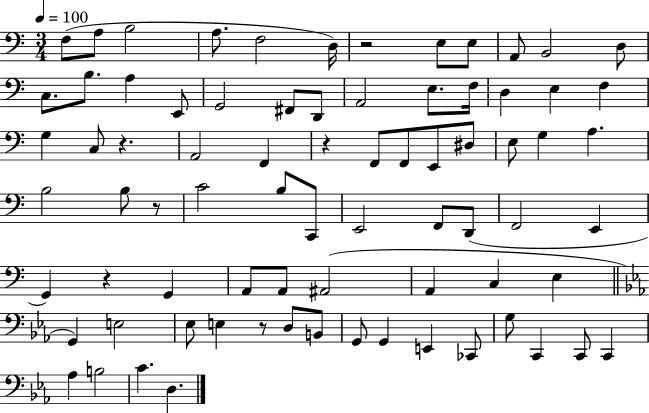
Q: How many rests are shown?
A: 6